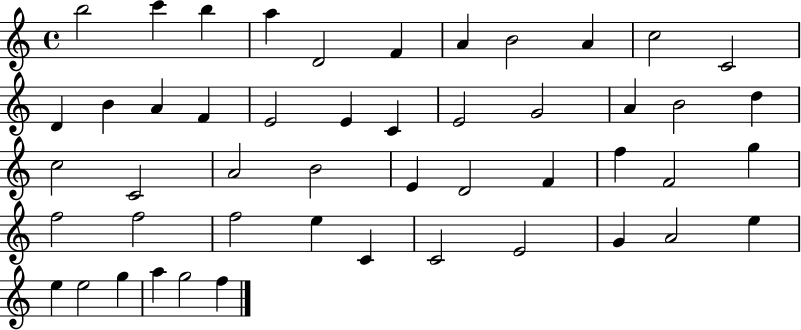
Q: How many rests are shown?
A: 0